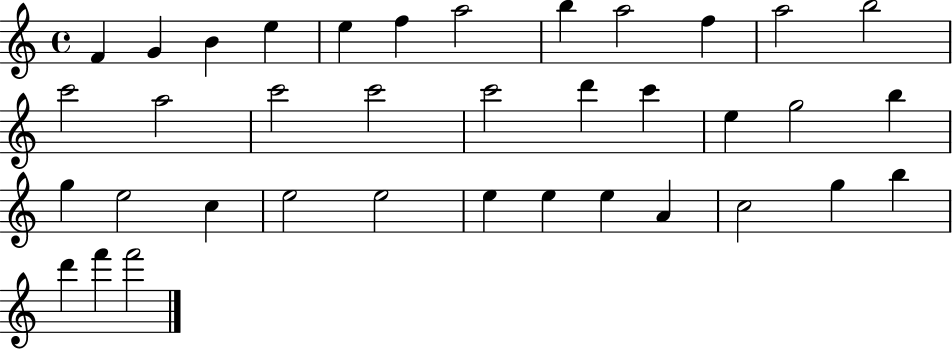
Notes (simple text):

F4/q G4/q B4/q E5/q E5/q F5/q A5/h B5/q A5/h F5/q A5/h B5/h C6/h A5/h C6/h C6/h C6/h D6/q C6/q E5/q G5/h B5/q G5/q E5/h C5/q E5/h E5/h E5/q E5/q E5/q A4/q C5/h G5/q B5/q D6/q F6/q F6/h